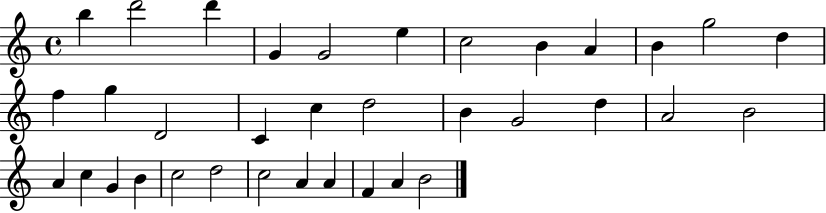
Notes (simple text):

B5/q D6/h D6/q G4/q G4/h E5/q C5/h B4/q A4/q B4/q G5/h D5/q F5/q G5/q D4/h C4/q C5/q D5/h B4/q G4/h D5/q A4/h B4/h A4/q C5/q G4/q B4/q C5/h D5/h C5/h A4/q A4/q F4/q A4/q B4/h